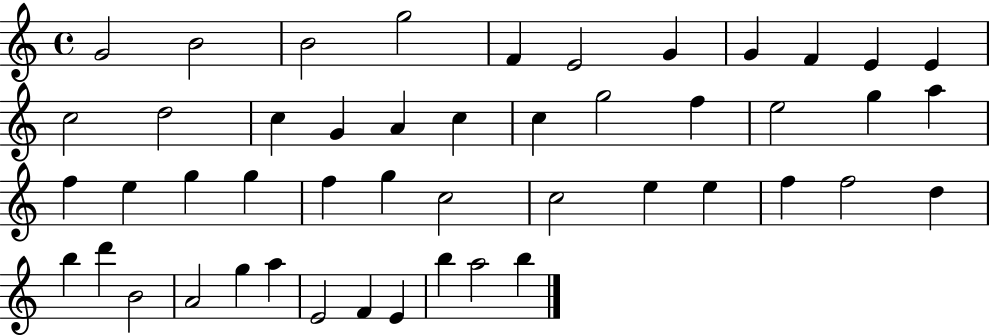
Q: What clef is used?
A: treble